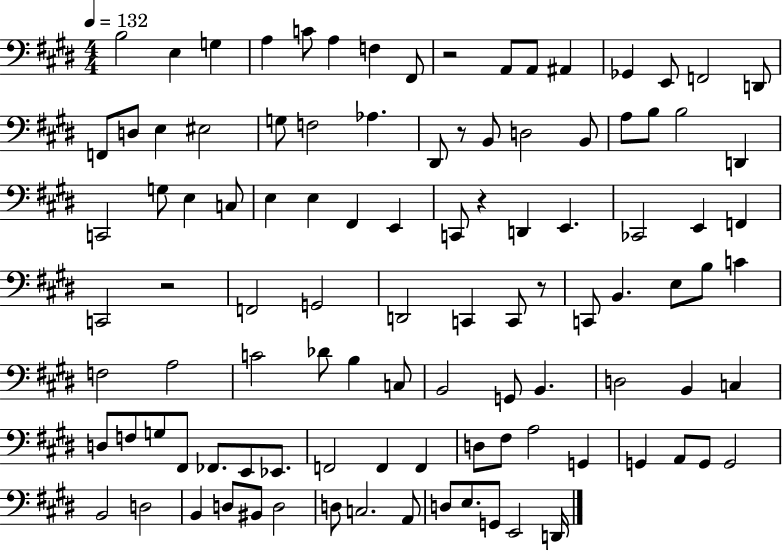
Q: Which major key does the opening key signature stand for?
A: E major